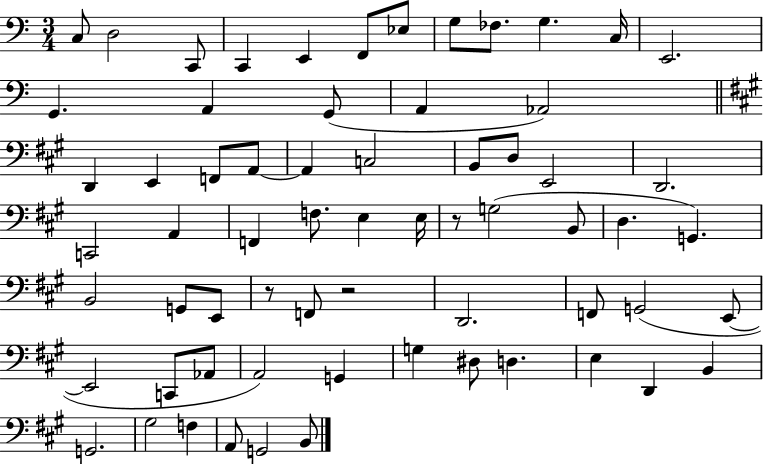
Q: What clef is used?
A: bass